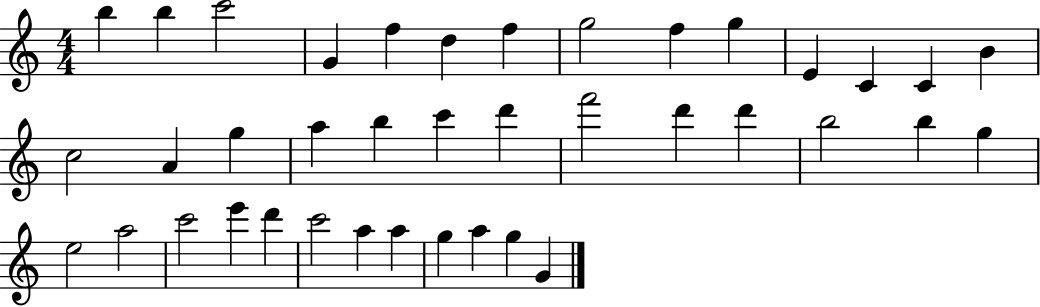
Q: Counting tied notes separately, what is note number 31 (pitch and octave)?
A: E6